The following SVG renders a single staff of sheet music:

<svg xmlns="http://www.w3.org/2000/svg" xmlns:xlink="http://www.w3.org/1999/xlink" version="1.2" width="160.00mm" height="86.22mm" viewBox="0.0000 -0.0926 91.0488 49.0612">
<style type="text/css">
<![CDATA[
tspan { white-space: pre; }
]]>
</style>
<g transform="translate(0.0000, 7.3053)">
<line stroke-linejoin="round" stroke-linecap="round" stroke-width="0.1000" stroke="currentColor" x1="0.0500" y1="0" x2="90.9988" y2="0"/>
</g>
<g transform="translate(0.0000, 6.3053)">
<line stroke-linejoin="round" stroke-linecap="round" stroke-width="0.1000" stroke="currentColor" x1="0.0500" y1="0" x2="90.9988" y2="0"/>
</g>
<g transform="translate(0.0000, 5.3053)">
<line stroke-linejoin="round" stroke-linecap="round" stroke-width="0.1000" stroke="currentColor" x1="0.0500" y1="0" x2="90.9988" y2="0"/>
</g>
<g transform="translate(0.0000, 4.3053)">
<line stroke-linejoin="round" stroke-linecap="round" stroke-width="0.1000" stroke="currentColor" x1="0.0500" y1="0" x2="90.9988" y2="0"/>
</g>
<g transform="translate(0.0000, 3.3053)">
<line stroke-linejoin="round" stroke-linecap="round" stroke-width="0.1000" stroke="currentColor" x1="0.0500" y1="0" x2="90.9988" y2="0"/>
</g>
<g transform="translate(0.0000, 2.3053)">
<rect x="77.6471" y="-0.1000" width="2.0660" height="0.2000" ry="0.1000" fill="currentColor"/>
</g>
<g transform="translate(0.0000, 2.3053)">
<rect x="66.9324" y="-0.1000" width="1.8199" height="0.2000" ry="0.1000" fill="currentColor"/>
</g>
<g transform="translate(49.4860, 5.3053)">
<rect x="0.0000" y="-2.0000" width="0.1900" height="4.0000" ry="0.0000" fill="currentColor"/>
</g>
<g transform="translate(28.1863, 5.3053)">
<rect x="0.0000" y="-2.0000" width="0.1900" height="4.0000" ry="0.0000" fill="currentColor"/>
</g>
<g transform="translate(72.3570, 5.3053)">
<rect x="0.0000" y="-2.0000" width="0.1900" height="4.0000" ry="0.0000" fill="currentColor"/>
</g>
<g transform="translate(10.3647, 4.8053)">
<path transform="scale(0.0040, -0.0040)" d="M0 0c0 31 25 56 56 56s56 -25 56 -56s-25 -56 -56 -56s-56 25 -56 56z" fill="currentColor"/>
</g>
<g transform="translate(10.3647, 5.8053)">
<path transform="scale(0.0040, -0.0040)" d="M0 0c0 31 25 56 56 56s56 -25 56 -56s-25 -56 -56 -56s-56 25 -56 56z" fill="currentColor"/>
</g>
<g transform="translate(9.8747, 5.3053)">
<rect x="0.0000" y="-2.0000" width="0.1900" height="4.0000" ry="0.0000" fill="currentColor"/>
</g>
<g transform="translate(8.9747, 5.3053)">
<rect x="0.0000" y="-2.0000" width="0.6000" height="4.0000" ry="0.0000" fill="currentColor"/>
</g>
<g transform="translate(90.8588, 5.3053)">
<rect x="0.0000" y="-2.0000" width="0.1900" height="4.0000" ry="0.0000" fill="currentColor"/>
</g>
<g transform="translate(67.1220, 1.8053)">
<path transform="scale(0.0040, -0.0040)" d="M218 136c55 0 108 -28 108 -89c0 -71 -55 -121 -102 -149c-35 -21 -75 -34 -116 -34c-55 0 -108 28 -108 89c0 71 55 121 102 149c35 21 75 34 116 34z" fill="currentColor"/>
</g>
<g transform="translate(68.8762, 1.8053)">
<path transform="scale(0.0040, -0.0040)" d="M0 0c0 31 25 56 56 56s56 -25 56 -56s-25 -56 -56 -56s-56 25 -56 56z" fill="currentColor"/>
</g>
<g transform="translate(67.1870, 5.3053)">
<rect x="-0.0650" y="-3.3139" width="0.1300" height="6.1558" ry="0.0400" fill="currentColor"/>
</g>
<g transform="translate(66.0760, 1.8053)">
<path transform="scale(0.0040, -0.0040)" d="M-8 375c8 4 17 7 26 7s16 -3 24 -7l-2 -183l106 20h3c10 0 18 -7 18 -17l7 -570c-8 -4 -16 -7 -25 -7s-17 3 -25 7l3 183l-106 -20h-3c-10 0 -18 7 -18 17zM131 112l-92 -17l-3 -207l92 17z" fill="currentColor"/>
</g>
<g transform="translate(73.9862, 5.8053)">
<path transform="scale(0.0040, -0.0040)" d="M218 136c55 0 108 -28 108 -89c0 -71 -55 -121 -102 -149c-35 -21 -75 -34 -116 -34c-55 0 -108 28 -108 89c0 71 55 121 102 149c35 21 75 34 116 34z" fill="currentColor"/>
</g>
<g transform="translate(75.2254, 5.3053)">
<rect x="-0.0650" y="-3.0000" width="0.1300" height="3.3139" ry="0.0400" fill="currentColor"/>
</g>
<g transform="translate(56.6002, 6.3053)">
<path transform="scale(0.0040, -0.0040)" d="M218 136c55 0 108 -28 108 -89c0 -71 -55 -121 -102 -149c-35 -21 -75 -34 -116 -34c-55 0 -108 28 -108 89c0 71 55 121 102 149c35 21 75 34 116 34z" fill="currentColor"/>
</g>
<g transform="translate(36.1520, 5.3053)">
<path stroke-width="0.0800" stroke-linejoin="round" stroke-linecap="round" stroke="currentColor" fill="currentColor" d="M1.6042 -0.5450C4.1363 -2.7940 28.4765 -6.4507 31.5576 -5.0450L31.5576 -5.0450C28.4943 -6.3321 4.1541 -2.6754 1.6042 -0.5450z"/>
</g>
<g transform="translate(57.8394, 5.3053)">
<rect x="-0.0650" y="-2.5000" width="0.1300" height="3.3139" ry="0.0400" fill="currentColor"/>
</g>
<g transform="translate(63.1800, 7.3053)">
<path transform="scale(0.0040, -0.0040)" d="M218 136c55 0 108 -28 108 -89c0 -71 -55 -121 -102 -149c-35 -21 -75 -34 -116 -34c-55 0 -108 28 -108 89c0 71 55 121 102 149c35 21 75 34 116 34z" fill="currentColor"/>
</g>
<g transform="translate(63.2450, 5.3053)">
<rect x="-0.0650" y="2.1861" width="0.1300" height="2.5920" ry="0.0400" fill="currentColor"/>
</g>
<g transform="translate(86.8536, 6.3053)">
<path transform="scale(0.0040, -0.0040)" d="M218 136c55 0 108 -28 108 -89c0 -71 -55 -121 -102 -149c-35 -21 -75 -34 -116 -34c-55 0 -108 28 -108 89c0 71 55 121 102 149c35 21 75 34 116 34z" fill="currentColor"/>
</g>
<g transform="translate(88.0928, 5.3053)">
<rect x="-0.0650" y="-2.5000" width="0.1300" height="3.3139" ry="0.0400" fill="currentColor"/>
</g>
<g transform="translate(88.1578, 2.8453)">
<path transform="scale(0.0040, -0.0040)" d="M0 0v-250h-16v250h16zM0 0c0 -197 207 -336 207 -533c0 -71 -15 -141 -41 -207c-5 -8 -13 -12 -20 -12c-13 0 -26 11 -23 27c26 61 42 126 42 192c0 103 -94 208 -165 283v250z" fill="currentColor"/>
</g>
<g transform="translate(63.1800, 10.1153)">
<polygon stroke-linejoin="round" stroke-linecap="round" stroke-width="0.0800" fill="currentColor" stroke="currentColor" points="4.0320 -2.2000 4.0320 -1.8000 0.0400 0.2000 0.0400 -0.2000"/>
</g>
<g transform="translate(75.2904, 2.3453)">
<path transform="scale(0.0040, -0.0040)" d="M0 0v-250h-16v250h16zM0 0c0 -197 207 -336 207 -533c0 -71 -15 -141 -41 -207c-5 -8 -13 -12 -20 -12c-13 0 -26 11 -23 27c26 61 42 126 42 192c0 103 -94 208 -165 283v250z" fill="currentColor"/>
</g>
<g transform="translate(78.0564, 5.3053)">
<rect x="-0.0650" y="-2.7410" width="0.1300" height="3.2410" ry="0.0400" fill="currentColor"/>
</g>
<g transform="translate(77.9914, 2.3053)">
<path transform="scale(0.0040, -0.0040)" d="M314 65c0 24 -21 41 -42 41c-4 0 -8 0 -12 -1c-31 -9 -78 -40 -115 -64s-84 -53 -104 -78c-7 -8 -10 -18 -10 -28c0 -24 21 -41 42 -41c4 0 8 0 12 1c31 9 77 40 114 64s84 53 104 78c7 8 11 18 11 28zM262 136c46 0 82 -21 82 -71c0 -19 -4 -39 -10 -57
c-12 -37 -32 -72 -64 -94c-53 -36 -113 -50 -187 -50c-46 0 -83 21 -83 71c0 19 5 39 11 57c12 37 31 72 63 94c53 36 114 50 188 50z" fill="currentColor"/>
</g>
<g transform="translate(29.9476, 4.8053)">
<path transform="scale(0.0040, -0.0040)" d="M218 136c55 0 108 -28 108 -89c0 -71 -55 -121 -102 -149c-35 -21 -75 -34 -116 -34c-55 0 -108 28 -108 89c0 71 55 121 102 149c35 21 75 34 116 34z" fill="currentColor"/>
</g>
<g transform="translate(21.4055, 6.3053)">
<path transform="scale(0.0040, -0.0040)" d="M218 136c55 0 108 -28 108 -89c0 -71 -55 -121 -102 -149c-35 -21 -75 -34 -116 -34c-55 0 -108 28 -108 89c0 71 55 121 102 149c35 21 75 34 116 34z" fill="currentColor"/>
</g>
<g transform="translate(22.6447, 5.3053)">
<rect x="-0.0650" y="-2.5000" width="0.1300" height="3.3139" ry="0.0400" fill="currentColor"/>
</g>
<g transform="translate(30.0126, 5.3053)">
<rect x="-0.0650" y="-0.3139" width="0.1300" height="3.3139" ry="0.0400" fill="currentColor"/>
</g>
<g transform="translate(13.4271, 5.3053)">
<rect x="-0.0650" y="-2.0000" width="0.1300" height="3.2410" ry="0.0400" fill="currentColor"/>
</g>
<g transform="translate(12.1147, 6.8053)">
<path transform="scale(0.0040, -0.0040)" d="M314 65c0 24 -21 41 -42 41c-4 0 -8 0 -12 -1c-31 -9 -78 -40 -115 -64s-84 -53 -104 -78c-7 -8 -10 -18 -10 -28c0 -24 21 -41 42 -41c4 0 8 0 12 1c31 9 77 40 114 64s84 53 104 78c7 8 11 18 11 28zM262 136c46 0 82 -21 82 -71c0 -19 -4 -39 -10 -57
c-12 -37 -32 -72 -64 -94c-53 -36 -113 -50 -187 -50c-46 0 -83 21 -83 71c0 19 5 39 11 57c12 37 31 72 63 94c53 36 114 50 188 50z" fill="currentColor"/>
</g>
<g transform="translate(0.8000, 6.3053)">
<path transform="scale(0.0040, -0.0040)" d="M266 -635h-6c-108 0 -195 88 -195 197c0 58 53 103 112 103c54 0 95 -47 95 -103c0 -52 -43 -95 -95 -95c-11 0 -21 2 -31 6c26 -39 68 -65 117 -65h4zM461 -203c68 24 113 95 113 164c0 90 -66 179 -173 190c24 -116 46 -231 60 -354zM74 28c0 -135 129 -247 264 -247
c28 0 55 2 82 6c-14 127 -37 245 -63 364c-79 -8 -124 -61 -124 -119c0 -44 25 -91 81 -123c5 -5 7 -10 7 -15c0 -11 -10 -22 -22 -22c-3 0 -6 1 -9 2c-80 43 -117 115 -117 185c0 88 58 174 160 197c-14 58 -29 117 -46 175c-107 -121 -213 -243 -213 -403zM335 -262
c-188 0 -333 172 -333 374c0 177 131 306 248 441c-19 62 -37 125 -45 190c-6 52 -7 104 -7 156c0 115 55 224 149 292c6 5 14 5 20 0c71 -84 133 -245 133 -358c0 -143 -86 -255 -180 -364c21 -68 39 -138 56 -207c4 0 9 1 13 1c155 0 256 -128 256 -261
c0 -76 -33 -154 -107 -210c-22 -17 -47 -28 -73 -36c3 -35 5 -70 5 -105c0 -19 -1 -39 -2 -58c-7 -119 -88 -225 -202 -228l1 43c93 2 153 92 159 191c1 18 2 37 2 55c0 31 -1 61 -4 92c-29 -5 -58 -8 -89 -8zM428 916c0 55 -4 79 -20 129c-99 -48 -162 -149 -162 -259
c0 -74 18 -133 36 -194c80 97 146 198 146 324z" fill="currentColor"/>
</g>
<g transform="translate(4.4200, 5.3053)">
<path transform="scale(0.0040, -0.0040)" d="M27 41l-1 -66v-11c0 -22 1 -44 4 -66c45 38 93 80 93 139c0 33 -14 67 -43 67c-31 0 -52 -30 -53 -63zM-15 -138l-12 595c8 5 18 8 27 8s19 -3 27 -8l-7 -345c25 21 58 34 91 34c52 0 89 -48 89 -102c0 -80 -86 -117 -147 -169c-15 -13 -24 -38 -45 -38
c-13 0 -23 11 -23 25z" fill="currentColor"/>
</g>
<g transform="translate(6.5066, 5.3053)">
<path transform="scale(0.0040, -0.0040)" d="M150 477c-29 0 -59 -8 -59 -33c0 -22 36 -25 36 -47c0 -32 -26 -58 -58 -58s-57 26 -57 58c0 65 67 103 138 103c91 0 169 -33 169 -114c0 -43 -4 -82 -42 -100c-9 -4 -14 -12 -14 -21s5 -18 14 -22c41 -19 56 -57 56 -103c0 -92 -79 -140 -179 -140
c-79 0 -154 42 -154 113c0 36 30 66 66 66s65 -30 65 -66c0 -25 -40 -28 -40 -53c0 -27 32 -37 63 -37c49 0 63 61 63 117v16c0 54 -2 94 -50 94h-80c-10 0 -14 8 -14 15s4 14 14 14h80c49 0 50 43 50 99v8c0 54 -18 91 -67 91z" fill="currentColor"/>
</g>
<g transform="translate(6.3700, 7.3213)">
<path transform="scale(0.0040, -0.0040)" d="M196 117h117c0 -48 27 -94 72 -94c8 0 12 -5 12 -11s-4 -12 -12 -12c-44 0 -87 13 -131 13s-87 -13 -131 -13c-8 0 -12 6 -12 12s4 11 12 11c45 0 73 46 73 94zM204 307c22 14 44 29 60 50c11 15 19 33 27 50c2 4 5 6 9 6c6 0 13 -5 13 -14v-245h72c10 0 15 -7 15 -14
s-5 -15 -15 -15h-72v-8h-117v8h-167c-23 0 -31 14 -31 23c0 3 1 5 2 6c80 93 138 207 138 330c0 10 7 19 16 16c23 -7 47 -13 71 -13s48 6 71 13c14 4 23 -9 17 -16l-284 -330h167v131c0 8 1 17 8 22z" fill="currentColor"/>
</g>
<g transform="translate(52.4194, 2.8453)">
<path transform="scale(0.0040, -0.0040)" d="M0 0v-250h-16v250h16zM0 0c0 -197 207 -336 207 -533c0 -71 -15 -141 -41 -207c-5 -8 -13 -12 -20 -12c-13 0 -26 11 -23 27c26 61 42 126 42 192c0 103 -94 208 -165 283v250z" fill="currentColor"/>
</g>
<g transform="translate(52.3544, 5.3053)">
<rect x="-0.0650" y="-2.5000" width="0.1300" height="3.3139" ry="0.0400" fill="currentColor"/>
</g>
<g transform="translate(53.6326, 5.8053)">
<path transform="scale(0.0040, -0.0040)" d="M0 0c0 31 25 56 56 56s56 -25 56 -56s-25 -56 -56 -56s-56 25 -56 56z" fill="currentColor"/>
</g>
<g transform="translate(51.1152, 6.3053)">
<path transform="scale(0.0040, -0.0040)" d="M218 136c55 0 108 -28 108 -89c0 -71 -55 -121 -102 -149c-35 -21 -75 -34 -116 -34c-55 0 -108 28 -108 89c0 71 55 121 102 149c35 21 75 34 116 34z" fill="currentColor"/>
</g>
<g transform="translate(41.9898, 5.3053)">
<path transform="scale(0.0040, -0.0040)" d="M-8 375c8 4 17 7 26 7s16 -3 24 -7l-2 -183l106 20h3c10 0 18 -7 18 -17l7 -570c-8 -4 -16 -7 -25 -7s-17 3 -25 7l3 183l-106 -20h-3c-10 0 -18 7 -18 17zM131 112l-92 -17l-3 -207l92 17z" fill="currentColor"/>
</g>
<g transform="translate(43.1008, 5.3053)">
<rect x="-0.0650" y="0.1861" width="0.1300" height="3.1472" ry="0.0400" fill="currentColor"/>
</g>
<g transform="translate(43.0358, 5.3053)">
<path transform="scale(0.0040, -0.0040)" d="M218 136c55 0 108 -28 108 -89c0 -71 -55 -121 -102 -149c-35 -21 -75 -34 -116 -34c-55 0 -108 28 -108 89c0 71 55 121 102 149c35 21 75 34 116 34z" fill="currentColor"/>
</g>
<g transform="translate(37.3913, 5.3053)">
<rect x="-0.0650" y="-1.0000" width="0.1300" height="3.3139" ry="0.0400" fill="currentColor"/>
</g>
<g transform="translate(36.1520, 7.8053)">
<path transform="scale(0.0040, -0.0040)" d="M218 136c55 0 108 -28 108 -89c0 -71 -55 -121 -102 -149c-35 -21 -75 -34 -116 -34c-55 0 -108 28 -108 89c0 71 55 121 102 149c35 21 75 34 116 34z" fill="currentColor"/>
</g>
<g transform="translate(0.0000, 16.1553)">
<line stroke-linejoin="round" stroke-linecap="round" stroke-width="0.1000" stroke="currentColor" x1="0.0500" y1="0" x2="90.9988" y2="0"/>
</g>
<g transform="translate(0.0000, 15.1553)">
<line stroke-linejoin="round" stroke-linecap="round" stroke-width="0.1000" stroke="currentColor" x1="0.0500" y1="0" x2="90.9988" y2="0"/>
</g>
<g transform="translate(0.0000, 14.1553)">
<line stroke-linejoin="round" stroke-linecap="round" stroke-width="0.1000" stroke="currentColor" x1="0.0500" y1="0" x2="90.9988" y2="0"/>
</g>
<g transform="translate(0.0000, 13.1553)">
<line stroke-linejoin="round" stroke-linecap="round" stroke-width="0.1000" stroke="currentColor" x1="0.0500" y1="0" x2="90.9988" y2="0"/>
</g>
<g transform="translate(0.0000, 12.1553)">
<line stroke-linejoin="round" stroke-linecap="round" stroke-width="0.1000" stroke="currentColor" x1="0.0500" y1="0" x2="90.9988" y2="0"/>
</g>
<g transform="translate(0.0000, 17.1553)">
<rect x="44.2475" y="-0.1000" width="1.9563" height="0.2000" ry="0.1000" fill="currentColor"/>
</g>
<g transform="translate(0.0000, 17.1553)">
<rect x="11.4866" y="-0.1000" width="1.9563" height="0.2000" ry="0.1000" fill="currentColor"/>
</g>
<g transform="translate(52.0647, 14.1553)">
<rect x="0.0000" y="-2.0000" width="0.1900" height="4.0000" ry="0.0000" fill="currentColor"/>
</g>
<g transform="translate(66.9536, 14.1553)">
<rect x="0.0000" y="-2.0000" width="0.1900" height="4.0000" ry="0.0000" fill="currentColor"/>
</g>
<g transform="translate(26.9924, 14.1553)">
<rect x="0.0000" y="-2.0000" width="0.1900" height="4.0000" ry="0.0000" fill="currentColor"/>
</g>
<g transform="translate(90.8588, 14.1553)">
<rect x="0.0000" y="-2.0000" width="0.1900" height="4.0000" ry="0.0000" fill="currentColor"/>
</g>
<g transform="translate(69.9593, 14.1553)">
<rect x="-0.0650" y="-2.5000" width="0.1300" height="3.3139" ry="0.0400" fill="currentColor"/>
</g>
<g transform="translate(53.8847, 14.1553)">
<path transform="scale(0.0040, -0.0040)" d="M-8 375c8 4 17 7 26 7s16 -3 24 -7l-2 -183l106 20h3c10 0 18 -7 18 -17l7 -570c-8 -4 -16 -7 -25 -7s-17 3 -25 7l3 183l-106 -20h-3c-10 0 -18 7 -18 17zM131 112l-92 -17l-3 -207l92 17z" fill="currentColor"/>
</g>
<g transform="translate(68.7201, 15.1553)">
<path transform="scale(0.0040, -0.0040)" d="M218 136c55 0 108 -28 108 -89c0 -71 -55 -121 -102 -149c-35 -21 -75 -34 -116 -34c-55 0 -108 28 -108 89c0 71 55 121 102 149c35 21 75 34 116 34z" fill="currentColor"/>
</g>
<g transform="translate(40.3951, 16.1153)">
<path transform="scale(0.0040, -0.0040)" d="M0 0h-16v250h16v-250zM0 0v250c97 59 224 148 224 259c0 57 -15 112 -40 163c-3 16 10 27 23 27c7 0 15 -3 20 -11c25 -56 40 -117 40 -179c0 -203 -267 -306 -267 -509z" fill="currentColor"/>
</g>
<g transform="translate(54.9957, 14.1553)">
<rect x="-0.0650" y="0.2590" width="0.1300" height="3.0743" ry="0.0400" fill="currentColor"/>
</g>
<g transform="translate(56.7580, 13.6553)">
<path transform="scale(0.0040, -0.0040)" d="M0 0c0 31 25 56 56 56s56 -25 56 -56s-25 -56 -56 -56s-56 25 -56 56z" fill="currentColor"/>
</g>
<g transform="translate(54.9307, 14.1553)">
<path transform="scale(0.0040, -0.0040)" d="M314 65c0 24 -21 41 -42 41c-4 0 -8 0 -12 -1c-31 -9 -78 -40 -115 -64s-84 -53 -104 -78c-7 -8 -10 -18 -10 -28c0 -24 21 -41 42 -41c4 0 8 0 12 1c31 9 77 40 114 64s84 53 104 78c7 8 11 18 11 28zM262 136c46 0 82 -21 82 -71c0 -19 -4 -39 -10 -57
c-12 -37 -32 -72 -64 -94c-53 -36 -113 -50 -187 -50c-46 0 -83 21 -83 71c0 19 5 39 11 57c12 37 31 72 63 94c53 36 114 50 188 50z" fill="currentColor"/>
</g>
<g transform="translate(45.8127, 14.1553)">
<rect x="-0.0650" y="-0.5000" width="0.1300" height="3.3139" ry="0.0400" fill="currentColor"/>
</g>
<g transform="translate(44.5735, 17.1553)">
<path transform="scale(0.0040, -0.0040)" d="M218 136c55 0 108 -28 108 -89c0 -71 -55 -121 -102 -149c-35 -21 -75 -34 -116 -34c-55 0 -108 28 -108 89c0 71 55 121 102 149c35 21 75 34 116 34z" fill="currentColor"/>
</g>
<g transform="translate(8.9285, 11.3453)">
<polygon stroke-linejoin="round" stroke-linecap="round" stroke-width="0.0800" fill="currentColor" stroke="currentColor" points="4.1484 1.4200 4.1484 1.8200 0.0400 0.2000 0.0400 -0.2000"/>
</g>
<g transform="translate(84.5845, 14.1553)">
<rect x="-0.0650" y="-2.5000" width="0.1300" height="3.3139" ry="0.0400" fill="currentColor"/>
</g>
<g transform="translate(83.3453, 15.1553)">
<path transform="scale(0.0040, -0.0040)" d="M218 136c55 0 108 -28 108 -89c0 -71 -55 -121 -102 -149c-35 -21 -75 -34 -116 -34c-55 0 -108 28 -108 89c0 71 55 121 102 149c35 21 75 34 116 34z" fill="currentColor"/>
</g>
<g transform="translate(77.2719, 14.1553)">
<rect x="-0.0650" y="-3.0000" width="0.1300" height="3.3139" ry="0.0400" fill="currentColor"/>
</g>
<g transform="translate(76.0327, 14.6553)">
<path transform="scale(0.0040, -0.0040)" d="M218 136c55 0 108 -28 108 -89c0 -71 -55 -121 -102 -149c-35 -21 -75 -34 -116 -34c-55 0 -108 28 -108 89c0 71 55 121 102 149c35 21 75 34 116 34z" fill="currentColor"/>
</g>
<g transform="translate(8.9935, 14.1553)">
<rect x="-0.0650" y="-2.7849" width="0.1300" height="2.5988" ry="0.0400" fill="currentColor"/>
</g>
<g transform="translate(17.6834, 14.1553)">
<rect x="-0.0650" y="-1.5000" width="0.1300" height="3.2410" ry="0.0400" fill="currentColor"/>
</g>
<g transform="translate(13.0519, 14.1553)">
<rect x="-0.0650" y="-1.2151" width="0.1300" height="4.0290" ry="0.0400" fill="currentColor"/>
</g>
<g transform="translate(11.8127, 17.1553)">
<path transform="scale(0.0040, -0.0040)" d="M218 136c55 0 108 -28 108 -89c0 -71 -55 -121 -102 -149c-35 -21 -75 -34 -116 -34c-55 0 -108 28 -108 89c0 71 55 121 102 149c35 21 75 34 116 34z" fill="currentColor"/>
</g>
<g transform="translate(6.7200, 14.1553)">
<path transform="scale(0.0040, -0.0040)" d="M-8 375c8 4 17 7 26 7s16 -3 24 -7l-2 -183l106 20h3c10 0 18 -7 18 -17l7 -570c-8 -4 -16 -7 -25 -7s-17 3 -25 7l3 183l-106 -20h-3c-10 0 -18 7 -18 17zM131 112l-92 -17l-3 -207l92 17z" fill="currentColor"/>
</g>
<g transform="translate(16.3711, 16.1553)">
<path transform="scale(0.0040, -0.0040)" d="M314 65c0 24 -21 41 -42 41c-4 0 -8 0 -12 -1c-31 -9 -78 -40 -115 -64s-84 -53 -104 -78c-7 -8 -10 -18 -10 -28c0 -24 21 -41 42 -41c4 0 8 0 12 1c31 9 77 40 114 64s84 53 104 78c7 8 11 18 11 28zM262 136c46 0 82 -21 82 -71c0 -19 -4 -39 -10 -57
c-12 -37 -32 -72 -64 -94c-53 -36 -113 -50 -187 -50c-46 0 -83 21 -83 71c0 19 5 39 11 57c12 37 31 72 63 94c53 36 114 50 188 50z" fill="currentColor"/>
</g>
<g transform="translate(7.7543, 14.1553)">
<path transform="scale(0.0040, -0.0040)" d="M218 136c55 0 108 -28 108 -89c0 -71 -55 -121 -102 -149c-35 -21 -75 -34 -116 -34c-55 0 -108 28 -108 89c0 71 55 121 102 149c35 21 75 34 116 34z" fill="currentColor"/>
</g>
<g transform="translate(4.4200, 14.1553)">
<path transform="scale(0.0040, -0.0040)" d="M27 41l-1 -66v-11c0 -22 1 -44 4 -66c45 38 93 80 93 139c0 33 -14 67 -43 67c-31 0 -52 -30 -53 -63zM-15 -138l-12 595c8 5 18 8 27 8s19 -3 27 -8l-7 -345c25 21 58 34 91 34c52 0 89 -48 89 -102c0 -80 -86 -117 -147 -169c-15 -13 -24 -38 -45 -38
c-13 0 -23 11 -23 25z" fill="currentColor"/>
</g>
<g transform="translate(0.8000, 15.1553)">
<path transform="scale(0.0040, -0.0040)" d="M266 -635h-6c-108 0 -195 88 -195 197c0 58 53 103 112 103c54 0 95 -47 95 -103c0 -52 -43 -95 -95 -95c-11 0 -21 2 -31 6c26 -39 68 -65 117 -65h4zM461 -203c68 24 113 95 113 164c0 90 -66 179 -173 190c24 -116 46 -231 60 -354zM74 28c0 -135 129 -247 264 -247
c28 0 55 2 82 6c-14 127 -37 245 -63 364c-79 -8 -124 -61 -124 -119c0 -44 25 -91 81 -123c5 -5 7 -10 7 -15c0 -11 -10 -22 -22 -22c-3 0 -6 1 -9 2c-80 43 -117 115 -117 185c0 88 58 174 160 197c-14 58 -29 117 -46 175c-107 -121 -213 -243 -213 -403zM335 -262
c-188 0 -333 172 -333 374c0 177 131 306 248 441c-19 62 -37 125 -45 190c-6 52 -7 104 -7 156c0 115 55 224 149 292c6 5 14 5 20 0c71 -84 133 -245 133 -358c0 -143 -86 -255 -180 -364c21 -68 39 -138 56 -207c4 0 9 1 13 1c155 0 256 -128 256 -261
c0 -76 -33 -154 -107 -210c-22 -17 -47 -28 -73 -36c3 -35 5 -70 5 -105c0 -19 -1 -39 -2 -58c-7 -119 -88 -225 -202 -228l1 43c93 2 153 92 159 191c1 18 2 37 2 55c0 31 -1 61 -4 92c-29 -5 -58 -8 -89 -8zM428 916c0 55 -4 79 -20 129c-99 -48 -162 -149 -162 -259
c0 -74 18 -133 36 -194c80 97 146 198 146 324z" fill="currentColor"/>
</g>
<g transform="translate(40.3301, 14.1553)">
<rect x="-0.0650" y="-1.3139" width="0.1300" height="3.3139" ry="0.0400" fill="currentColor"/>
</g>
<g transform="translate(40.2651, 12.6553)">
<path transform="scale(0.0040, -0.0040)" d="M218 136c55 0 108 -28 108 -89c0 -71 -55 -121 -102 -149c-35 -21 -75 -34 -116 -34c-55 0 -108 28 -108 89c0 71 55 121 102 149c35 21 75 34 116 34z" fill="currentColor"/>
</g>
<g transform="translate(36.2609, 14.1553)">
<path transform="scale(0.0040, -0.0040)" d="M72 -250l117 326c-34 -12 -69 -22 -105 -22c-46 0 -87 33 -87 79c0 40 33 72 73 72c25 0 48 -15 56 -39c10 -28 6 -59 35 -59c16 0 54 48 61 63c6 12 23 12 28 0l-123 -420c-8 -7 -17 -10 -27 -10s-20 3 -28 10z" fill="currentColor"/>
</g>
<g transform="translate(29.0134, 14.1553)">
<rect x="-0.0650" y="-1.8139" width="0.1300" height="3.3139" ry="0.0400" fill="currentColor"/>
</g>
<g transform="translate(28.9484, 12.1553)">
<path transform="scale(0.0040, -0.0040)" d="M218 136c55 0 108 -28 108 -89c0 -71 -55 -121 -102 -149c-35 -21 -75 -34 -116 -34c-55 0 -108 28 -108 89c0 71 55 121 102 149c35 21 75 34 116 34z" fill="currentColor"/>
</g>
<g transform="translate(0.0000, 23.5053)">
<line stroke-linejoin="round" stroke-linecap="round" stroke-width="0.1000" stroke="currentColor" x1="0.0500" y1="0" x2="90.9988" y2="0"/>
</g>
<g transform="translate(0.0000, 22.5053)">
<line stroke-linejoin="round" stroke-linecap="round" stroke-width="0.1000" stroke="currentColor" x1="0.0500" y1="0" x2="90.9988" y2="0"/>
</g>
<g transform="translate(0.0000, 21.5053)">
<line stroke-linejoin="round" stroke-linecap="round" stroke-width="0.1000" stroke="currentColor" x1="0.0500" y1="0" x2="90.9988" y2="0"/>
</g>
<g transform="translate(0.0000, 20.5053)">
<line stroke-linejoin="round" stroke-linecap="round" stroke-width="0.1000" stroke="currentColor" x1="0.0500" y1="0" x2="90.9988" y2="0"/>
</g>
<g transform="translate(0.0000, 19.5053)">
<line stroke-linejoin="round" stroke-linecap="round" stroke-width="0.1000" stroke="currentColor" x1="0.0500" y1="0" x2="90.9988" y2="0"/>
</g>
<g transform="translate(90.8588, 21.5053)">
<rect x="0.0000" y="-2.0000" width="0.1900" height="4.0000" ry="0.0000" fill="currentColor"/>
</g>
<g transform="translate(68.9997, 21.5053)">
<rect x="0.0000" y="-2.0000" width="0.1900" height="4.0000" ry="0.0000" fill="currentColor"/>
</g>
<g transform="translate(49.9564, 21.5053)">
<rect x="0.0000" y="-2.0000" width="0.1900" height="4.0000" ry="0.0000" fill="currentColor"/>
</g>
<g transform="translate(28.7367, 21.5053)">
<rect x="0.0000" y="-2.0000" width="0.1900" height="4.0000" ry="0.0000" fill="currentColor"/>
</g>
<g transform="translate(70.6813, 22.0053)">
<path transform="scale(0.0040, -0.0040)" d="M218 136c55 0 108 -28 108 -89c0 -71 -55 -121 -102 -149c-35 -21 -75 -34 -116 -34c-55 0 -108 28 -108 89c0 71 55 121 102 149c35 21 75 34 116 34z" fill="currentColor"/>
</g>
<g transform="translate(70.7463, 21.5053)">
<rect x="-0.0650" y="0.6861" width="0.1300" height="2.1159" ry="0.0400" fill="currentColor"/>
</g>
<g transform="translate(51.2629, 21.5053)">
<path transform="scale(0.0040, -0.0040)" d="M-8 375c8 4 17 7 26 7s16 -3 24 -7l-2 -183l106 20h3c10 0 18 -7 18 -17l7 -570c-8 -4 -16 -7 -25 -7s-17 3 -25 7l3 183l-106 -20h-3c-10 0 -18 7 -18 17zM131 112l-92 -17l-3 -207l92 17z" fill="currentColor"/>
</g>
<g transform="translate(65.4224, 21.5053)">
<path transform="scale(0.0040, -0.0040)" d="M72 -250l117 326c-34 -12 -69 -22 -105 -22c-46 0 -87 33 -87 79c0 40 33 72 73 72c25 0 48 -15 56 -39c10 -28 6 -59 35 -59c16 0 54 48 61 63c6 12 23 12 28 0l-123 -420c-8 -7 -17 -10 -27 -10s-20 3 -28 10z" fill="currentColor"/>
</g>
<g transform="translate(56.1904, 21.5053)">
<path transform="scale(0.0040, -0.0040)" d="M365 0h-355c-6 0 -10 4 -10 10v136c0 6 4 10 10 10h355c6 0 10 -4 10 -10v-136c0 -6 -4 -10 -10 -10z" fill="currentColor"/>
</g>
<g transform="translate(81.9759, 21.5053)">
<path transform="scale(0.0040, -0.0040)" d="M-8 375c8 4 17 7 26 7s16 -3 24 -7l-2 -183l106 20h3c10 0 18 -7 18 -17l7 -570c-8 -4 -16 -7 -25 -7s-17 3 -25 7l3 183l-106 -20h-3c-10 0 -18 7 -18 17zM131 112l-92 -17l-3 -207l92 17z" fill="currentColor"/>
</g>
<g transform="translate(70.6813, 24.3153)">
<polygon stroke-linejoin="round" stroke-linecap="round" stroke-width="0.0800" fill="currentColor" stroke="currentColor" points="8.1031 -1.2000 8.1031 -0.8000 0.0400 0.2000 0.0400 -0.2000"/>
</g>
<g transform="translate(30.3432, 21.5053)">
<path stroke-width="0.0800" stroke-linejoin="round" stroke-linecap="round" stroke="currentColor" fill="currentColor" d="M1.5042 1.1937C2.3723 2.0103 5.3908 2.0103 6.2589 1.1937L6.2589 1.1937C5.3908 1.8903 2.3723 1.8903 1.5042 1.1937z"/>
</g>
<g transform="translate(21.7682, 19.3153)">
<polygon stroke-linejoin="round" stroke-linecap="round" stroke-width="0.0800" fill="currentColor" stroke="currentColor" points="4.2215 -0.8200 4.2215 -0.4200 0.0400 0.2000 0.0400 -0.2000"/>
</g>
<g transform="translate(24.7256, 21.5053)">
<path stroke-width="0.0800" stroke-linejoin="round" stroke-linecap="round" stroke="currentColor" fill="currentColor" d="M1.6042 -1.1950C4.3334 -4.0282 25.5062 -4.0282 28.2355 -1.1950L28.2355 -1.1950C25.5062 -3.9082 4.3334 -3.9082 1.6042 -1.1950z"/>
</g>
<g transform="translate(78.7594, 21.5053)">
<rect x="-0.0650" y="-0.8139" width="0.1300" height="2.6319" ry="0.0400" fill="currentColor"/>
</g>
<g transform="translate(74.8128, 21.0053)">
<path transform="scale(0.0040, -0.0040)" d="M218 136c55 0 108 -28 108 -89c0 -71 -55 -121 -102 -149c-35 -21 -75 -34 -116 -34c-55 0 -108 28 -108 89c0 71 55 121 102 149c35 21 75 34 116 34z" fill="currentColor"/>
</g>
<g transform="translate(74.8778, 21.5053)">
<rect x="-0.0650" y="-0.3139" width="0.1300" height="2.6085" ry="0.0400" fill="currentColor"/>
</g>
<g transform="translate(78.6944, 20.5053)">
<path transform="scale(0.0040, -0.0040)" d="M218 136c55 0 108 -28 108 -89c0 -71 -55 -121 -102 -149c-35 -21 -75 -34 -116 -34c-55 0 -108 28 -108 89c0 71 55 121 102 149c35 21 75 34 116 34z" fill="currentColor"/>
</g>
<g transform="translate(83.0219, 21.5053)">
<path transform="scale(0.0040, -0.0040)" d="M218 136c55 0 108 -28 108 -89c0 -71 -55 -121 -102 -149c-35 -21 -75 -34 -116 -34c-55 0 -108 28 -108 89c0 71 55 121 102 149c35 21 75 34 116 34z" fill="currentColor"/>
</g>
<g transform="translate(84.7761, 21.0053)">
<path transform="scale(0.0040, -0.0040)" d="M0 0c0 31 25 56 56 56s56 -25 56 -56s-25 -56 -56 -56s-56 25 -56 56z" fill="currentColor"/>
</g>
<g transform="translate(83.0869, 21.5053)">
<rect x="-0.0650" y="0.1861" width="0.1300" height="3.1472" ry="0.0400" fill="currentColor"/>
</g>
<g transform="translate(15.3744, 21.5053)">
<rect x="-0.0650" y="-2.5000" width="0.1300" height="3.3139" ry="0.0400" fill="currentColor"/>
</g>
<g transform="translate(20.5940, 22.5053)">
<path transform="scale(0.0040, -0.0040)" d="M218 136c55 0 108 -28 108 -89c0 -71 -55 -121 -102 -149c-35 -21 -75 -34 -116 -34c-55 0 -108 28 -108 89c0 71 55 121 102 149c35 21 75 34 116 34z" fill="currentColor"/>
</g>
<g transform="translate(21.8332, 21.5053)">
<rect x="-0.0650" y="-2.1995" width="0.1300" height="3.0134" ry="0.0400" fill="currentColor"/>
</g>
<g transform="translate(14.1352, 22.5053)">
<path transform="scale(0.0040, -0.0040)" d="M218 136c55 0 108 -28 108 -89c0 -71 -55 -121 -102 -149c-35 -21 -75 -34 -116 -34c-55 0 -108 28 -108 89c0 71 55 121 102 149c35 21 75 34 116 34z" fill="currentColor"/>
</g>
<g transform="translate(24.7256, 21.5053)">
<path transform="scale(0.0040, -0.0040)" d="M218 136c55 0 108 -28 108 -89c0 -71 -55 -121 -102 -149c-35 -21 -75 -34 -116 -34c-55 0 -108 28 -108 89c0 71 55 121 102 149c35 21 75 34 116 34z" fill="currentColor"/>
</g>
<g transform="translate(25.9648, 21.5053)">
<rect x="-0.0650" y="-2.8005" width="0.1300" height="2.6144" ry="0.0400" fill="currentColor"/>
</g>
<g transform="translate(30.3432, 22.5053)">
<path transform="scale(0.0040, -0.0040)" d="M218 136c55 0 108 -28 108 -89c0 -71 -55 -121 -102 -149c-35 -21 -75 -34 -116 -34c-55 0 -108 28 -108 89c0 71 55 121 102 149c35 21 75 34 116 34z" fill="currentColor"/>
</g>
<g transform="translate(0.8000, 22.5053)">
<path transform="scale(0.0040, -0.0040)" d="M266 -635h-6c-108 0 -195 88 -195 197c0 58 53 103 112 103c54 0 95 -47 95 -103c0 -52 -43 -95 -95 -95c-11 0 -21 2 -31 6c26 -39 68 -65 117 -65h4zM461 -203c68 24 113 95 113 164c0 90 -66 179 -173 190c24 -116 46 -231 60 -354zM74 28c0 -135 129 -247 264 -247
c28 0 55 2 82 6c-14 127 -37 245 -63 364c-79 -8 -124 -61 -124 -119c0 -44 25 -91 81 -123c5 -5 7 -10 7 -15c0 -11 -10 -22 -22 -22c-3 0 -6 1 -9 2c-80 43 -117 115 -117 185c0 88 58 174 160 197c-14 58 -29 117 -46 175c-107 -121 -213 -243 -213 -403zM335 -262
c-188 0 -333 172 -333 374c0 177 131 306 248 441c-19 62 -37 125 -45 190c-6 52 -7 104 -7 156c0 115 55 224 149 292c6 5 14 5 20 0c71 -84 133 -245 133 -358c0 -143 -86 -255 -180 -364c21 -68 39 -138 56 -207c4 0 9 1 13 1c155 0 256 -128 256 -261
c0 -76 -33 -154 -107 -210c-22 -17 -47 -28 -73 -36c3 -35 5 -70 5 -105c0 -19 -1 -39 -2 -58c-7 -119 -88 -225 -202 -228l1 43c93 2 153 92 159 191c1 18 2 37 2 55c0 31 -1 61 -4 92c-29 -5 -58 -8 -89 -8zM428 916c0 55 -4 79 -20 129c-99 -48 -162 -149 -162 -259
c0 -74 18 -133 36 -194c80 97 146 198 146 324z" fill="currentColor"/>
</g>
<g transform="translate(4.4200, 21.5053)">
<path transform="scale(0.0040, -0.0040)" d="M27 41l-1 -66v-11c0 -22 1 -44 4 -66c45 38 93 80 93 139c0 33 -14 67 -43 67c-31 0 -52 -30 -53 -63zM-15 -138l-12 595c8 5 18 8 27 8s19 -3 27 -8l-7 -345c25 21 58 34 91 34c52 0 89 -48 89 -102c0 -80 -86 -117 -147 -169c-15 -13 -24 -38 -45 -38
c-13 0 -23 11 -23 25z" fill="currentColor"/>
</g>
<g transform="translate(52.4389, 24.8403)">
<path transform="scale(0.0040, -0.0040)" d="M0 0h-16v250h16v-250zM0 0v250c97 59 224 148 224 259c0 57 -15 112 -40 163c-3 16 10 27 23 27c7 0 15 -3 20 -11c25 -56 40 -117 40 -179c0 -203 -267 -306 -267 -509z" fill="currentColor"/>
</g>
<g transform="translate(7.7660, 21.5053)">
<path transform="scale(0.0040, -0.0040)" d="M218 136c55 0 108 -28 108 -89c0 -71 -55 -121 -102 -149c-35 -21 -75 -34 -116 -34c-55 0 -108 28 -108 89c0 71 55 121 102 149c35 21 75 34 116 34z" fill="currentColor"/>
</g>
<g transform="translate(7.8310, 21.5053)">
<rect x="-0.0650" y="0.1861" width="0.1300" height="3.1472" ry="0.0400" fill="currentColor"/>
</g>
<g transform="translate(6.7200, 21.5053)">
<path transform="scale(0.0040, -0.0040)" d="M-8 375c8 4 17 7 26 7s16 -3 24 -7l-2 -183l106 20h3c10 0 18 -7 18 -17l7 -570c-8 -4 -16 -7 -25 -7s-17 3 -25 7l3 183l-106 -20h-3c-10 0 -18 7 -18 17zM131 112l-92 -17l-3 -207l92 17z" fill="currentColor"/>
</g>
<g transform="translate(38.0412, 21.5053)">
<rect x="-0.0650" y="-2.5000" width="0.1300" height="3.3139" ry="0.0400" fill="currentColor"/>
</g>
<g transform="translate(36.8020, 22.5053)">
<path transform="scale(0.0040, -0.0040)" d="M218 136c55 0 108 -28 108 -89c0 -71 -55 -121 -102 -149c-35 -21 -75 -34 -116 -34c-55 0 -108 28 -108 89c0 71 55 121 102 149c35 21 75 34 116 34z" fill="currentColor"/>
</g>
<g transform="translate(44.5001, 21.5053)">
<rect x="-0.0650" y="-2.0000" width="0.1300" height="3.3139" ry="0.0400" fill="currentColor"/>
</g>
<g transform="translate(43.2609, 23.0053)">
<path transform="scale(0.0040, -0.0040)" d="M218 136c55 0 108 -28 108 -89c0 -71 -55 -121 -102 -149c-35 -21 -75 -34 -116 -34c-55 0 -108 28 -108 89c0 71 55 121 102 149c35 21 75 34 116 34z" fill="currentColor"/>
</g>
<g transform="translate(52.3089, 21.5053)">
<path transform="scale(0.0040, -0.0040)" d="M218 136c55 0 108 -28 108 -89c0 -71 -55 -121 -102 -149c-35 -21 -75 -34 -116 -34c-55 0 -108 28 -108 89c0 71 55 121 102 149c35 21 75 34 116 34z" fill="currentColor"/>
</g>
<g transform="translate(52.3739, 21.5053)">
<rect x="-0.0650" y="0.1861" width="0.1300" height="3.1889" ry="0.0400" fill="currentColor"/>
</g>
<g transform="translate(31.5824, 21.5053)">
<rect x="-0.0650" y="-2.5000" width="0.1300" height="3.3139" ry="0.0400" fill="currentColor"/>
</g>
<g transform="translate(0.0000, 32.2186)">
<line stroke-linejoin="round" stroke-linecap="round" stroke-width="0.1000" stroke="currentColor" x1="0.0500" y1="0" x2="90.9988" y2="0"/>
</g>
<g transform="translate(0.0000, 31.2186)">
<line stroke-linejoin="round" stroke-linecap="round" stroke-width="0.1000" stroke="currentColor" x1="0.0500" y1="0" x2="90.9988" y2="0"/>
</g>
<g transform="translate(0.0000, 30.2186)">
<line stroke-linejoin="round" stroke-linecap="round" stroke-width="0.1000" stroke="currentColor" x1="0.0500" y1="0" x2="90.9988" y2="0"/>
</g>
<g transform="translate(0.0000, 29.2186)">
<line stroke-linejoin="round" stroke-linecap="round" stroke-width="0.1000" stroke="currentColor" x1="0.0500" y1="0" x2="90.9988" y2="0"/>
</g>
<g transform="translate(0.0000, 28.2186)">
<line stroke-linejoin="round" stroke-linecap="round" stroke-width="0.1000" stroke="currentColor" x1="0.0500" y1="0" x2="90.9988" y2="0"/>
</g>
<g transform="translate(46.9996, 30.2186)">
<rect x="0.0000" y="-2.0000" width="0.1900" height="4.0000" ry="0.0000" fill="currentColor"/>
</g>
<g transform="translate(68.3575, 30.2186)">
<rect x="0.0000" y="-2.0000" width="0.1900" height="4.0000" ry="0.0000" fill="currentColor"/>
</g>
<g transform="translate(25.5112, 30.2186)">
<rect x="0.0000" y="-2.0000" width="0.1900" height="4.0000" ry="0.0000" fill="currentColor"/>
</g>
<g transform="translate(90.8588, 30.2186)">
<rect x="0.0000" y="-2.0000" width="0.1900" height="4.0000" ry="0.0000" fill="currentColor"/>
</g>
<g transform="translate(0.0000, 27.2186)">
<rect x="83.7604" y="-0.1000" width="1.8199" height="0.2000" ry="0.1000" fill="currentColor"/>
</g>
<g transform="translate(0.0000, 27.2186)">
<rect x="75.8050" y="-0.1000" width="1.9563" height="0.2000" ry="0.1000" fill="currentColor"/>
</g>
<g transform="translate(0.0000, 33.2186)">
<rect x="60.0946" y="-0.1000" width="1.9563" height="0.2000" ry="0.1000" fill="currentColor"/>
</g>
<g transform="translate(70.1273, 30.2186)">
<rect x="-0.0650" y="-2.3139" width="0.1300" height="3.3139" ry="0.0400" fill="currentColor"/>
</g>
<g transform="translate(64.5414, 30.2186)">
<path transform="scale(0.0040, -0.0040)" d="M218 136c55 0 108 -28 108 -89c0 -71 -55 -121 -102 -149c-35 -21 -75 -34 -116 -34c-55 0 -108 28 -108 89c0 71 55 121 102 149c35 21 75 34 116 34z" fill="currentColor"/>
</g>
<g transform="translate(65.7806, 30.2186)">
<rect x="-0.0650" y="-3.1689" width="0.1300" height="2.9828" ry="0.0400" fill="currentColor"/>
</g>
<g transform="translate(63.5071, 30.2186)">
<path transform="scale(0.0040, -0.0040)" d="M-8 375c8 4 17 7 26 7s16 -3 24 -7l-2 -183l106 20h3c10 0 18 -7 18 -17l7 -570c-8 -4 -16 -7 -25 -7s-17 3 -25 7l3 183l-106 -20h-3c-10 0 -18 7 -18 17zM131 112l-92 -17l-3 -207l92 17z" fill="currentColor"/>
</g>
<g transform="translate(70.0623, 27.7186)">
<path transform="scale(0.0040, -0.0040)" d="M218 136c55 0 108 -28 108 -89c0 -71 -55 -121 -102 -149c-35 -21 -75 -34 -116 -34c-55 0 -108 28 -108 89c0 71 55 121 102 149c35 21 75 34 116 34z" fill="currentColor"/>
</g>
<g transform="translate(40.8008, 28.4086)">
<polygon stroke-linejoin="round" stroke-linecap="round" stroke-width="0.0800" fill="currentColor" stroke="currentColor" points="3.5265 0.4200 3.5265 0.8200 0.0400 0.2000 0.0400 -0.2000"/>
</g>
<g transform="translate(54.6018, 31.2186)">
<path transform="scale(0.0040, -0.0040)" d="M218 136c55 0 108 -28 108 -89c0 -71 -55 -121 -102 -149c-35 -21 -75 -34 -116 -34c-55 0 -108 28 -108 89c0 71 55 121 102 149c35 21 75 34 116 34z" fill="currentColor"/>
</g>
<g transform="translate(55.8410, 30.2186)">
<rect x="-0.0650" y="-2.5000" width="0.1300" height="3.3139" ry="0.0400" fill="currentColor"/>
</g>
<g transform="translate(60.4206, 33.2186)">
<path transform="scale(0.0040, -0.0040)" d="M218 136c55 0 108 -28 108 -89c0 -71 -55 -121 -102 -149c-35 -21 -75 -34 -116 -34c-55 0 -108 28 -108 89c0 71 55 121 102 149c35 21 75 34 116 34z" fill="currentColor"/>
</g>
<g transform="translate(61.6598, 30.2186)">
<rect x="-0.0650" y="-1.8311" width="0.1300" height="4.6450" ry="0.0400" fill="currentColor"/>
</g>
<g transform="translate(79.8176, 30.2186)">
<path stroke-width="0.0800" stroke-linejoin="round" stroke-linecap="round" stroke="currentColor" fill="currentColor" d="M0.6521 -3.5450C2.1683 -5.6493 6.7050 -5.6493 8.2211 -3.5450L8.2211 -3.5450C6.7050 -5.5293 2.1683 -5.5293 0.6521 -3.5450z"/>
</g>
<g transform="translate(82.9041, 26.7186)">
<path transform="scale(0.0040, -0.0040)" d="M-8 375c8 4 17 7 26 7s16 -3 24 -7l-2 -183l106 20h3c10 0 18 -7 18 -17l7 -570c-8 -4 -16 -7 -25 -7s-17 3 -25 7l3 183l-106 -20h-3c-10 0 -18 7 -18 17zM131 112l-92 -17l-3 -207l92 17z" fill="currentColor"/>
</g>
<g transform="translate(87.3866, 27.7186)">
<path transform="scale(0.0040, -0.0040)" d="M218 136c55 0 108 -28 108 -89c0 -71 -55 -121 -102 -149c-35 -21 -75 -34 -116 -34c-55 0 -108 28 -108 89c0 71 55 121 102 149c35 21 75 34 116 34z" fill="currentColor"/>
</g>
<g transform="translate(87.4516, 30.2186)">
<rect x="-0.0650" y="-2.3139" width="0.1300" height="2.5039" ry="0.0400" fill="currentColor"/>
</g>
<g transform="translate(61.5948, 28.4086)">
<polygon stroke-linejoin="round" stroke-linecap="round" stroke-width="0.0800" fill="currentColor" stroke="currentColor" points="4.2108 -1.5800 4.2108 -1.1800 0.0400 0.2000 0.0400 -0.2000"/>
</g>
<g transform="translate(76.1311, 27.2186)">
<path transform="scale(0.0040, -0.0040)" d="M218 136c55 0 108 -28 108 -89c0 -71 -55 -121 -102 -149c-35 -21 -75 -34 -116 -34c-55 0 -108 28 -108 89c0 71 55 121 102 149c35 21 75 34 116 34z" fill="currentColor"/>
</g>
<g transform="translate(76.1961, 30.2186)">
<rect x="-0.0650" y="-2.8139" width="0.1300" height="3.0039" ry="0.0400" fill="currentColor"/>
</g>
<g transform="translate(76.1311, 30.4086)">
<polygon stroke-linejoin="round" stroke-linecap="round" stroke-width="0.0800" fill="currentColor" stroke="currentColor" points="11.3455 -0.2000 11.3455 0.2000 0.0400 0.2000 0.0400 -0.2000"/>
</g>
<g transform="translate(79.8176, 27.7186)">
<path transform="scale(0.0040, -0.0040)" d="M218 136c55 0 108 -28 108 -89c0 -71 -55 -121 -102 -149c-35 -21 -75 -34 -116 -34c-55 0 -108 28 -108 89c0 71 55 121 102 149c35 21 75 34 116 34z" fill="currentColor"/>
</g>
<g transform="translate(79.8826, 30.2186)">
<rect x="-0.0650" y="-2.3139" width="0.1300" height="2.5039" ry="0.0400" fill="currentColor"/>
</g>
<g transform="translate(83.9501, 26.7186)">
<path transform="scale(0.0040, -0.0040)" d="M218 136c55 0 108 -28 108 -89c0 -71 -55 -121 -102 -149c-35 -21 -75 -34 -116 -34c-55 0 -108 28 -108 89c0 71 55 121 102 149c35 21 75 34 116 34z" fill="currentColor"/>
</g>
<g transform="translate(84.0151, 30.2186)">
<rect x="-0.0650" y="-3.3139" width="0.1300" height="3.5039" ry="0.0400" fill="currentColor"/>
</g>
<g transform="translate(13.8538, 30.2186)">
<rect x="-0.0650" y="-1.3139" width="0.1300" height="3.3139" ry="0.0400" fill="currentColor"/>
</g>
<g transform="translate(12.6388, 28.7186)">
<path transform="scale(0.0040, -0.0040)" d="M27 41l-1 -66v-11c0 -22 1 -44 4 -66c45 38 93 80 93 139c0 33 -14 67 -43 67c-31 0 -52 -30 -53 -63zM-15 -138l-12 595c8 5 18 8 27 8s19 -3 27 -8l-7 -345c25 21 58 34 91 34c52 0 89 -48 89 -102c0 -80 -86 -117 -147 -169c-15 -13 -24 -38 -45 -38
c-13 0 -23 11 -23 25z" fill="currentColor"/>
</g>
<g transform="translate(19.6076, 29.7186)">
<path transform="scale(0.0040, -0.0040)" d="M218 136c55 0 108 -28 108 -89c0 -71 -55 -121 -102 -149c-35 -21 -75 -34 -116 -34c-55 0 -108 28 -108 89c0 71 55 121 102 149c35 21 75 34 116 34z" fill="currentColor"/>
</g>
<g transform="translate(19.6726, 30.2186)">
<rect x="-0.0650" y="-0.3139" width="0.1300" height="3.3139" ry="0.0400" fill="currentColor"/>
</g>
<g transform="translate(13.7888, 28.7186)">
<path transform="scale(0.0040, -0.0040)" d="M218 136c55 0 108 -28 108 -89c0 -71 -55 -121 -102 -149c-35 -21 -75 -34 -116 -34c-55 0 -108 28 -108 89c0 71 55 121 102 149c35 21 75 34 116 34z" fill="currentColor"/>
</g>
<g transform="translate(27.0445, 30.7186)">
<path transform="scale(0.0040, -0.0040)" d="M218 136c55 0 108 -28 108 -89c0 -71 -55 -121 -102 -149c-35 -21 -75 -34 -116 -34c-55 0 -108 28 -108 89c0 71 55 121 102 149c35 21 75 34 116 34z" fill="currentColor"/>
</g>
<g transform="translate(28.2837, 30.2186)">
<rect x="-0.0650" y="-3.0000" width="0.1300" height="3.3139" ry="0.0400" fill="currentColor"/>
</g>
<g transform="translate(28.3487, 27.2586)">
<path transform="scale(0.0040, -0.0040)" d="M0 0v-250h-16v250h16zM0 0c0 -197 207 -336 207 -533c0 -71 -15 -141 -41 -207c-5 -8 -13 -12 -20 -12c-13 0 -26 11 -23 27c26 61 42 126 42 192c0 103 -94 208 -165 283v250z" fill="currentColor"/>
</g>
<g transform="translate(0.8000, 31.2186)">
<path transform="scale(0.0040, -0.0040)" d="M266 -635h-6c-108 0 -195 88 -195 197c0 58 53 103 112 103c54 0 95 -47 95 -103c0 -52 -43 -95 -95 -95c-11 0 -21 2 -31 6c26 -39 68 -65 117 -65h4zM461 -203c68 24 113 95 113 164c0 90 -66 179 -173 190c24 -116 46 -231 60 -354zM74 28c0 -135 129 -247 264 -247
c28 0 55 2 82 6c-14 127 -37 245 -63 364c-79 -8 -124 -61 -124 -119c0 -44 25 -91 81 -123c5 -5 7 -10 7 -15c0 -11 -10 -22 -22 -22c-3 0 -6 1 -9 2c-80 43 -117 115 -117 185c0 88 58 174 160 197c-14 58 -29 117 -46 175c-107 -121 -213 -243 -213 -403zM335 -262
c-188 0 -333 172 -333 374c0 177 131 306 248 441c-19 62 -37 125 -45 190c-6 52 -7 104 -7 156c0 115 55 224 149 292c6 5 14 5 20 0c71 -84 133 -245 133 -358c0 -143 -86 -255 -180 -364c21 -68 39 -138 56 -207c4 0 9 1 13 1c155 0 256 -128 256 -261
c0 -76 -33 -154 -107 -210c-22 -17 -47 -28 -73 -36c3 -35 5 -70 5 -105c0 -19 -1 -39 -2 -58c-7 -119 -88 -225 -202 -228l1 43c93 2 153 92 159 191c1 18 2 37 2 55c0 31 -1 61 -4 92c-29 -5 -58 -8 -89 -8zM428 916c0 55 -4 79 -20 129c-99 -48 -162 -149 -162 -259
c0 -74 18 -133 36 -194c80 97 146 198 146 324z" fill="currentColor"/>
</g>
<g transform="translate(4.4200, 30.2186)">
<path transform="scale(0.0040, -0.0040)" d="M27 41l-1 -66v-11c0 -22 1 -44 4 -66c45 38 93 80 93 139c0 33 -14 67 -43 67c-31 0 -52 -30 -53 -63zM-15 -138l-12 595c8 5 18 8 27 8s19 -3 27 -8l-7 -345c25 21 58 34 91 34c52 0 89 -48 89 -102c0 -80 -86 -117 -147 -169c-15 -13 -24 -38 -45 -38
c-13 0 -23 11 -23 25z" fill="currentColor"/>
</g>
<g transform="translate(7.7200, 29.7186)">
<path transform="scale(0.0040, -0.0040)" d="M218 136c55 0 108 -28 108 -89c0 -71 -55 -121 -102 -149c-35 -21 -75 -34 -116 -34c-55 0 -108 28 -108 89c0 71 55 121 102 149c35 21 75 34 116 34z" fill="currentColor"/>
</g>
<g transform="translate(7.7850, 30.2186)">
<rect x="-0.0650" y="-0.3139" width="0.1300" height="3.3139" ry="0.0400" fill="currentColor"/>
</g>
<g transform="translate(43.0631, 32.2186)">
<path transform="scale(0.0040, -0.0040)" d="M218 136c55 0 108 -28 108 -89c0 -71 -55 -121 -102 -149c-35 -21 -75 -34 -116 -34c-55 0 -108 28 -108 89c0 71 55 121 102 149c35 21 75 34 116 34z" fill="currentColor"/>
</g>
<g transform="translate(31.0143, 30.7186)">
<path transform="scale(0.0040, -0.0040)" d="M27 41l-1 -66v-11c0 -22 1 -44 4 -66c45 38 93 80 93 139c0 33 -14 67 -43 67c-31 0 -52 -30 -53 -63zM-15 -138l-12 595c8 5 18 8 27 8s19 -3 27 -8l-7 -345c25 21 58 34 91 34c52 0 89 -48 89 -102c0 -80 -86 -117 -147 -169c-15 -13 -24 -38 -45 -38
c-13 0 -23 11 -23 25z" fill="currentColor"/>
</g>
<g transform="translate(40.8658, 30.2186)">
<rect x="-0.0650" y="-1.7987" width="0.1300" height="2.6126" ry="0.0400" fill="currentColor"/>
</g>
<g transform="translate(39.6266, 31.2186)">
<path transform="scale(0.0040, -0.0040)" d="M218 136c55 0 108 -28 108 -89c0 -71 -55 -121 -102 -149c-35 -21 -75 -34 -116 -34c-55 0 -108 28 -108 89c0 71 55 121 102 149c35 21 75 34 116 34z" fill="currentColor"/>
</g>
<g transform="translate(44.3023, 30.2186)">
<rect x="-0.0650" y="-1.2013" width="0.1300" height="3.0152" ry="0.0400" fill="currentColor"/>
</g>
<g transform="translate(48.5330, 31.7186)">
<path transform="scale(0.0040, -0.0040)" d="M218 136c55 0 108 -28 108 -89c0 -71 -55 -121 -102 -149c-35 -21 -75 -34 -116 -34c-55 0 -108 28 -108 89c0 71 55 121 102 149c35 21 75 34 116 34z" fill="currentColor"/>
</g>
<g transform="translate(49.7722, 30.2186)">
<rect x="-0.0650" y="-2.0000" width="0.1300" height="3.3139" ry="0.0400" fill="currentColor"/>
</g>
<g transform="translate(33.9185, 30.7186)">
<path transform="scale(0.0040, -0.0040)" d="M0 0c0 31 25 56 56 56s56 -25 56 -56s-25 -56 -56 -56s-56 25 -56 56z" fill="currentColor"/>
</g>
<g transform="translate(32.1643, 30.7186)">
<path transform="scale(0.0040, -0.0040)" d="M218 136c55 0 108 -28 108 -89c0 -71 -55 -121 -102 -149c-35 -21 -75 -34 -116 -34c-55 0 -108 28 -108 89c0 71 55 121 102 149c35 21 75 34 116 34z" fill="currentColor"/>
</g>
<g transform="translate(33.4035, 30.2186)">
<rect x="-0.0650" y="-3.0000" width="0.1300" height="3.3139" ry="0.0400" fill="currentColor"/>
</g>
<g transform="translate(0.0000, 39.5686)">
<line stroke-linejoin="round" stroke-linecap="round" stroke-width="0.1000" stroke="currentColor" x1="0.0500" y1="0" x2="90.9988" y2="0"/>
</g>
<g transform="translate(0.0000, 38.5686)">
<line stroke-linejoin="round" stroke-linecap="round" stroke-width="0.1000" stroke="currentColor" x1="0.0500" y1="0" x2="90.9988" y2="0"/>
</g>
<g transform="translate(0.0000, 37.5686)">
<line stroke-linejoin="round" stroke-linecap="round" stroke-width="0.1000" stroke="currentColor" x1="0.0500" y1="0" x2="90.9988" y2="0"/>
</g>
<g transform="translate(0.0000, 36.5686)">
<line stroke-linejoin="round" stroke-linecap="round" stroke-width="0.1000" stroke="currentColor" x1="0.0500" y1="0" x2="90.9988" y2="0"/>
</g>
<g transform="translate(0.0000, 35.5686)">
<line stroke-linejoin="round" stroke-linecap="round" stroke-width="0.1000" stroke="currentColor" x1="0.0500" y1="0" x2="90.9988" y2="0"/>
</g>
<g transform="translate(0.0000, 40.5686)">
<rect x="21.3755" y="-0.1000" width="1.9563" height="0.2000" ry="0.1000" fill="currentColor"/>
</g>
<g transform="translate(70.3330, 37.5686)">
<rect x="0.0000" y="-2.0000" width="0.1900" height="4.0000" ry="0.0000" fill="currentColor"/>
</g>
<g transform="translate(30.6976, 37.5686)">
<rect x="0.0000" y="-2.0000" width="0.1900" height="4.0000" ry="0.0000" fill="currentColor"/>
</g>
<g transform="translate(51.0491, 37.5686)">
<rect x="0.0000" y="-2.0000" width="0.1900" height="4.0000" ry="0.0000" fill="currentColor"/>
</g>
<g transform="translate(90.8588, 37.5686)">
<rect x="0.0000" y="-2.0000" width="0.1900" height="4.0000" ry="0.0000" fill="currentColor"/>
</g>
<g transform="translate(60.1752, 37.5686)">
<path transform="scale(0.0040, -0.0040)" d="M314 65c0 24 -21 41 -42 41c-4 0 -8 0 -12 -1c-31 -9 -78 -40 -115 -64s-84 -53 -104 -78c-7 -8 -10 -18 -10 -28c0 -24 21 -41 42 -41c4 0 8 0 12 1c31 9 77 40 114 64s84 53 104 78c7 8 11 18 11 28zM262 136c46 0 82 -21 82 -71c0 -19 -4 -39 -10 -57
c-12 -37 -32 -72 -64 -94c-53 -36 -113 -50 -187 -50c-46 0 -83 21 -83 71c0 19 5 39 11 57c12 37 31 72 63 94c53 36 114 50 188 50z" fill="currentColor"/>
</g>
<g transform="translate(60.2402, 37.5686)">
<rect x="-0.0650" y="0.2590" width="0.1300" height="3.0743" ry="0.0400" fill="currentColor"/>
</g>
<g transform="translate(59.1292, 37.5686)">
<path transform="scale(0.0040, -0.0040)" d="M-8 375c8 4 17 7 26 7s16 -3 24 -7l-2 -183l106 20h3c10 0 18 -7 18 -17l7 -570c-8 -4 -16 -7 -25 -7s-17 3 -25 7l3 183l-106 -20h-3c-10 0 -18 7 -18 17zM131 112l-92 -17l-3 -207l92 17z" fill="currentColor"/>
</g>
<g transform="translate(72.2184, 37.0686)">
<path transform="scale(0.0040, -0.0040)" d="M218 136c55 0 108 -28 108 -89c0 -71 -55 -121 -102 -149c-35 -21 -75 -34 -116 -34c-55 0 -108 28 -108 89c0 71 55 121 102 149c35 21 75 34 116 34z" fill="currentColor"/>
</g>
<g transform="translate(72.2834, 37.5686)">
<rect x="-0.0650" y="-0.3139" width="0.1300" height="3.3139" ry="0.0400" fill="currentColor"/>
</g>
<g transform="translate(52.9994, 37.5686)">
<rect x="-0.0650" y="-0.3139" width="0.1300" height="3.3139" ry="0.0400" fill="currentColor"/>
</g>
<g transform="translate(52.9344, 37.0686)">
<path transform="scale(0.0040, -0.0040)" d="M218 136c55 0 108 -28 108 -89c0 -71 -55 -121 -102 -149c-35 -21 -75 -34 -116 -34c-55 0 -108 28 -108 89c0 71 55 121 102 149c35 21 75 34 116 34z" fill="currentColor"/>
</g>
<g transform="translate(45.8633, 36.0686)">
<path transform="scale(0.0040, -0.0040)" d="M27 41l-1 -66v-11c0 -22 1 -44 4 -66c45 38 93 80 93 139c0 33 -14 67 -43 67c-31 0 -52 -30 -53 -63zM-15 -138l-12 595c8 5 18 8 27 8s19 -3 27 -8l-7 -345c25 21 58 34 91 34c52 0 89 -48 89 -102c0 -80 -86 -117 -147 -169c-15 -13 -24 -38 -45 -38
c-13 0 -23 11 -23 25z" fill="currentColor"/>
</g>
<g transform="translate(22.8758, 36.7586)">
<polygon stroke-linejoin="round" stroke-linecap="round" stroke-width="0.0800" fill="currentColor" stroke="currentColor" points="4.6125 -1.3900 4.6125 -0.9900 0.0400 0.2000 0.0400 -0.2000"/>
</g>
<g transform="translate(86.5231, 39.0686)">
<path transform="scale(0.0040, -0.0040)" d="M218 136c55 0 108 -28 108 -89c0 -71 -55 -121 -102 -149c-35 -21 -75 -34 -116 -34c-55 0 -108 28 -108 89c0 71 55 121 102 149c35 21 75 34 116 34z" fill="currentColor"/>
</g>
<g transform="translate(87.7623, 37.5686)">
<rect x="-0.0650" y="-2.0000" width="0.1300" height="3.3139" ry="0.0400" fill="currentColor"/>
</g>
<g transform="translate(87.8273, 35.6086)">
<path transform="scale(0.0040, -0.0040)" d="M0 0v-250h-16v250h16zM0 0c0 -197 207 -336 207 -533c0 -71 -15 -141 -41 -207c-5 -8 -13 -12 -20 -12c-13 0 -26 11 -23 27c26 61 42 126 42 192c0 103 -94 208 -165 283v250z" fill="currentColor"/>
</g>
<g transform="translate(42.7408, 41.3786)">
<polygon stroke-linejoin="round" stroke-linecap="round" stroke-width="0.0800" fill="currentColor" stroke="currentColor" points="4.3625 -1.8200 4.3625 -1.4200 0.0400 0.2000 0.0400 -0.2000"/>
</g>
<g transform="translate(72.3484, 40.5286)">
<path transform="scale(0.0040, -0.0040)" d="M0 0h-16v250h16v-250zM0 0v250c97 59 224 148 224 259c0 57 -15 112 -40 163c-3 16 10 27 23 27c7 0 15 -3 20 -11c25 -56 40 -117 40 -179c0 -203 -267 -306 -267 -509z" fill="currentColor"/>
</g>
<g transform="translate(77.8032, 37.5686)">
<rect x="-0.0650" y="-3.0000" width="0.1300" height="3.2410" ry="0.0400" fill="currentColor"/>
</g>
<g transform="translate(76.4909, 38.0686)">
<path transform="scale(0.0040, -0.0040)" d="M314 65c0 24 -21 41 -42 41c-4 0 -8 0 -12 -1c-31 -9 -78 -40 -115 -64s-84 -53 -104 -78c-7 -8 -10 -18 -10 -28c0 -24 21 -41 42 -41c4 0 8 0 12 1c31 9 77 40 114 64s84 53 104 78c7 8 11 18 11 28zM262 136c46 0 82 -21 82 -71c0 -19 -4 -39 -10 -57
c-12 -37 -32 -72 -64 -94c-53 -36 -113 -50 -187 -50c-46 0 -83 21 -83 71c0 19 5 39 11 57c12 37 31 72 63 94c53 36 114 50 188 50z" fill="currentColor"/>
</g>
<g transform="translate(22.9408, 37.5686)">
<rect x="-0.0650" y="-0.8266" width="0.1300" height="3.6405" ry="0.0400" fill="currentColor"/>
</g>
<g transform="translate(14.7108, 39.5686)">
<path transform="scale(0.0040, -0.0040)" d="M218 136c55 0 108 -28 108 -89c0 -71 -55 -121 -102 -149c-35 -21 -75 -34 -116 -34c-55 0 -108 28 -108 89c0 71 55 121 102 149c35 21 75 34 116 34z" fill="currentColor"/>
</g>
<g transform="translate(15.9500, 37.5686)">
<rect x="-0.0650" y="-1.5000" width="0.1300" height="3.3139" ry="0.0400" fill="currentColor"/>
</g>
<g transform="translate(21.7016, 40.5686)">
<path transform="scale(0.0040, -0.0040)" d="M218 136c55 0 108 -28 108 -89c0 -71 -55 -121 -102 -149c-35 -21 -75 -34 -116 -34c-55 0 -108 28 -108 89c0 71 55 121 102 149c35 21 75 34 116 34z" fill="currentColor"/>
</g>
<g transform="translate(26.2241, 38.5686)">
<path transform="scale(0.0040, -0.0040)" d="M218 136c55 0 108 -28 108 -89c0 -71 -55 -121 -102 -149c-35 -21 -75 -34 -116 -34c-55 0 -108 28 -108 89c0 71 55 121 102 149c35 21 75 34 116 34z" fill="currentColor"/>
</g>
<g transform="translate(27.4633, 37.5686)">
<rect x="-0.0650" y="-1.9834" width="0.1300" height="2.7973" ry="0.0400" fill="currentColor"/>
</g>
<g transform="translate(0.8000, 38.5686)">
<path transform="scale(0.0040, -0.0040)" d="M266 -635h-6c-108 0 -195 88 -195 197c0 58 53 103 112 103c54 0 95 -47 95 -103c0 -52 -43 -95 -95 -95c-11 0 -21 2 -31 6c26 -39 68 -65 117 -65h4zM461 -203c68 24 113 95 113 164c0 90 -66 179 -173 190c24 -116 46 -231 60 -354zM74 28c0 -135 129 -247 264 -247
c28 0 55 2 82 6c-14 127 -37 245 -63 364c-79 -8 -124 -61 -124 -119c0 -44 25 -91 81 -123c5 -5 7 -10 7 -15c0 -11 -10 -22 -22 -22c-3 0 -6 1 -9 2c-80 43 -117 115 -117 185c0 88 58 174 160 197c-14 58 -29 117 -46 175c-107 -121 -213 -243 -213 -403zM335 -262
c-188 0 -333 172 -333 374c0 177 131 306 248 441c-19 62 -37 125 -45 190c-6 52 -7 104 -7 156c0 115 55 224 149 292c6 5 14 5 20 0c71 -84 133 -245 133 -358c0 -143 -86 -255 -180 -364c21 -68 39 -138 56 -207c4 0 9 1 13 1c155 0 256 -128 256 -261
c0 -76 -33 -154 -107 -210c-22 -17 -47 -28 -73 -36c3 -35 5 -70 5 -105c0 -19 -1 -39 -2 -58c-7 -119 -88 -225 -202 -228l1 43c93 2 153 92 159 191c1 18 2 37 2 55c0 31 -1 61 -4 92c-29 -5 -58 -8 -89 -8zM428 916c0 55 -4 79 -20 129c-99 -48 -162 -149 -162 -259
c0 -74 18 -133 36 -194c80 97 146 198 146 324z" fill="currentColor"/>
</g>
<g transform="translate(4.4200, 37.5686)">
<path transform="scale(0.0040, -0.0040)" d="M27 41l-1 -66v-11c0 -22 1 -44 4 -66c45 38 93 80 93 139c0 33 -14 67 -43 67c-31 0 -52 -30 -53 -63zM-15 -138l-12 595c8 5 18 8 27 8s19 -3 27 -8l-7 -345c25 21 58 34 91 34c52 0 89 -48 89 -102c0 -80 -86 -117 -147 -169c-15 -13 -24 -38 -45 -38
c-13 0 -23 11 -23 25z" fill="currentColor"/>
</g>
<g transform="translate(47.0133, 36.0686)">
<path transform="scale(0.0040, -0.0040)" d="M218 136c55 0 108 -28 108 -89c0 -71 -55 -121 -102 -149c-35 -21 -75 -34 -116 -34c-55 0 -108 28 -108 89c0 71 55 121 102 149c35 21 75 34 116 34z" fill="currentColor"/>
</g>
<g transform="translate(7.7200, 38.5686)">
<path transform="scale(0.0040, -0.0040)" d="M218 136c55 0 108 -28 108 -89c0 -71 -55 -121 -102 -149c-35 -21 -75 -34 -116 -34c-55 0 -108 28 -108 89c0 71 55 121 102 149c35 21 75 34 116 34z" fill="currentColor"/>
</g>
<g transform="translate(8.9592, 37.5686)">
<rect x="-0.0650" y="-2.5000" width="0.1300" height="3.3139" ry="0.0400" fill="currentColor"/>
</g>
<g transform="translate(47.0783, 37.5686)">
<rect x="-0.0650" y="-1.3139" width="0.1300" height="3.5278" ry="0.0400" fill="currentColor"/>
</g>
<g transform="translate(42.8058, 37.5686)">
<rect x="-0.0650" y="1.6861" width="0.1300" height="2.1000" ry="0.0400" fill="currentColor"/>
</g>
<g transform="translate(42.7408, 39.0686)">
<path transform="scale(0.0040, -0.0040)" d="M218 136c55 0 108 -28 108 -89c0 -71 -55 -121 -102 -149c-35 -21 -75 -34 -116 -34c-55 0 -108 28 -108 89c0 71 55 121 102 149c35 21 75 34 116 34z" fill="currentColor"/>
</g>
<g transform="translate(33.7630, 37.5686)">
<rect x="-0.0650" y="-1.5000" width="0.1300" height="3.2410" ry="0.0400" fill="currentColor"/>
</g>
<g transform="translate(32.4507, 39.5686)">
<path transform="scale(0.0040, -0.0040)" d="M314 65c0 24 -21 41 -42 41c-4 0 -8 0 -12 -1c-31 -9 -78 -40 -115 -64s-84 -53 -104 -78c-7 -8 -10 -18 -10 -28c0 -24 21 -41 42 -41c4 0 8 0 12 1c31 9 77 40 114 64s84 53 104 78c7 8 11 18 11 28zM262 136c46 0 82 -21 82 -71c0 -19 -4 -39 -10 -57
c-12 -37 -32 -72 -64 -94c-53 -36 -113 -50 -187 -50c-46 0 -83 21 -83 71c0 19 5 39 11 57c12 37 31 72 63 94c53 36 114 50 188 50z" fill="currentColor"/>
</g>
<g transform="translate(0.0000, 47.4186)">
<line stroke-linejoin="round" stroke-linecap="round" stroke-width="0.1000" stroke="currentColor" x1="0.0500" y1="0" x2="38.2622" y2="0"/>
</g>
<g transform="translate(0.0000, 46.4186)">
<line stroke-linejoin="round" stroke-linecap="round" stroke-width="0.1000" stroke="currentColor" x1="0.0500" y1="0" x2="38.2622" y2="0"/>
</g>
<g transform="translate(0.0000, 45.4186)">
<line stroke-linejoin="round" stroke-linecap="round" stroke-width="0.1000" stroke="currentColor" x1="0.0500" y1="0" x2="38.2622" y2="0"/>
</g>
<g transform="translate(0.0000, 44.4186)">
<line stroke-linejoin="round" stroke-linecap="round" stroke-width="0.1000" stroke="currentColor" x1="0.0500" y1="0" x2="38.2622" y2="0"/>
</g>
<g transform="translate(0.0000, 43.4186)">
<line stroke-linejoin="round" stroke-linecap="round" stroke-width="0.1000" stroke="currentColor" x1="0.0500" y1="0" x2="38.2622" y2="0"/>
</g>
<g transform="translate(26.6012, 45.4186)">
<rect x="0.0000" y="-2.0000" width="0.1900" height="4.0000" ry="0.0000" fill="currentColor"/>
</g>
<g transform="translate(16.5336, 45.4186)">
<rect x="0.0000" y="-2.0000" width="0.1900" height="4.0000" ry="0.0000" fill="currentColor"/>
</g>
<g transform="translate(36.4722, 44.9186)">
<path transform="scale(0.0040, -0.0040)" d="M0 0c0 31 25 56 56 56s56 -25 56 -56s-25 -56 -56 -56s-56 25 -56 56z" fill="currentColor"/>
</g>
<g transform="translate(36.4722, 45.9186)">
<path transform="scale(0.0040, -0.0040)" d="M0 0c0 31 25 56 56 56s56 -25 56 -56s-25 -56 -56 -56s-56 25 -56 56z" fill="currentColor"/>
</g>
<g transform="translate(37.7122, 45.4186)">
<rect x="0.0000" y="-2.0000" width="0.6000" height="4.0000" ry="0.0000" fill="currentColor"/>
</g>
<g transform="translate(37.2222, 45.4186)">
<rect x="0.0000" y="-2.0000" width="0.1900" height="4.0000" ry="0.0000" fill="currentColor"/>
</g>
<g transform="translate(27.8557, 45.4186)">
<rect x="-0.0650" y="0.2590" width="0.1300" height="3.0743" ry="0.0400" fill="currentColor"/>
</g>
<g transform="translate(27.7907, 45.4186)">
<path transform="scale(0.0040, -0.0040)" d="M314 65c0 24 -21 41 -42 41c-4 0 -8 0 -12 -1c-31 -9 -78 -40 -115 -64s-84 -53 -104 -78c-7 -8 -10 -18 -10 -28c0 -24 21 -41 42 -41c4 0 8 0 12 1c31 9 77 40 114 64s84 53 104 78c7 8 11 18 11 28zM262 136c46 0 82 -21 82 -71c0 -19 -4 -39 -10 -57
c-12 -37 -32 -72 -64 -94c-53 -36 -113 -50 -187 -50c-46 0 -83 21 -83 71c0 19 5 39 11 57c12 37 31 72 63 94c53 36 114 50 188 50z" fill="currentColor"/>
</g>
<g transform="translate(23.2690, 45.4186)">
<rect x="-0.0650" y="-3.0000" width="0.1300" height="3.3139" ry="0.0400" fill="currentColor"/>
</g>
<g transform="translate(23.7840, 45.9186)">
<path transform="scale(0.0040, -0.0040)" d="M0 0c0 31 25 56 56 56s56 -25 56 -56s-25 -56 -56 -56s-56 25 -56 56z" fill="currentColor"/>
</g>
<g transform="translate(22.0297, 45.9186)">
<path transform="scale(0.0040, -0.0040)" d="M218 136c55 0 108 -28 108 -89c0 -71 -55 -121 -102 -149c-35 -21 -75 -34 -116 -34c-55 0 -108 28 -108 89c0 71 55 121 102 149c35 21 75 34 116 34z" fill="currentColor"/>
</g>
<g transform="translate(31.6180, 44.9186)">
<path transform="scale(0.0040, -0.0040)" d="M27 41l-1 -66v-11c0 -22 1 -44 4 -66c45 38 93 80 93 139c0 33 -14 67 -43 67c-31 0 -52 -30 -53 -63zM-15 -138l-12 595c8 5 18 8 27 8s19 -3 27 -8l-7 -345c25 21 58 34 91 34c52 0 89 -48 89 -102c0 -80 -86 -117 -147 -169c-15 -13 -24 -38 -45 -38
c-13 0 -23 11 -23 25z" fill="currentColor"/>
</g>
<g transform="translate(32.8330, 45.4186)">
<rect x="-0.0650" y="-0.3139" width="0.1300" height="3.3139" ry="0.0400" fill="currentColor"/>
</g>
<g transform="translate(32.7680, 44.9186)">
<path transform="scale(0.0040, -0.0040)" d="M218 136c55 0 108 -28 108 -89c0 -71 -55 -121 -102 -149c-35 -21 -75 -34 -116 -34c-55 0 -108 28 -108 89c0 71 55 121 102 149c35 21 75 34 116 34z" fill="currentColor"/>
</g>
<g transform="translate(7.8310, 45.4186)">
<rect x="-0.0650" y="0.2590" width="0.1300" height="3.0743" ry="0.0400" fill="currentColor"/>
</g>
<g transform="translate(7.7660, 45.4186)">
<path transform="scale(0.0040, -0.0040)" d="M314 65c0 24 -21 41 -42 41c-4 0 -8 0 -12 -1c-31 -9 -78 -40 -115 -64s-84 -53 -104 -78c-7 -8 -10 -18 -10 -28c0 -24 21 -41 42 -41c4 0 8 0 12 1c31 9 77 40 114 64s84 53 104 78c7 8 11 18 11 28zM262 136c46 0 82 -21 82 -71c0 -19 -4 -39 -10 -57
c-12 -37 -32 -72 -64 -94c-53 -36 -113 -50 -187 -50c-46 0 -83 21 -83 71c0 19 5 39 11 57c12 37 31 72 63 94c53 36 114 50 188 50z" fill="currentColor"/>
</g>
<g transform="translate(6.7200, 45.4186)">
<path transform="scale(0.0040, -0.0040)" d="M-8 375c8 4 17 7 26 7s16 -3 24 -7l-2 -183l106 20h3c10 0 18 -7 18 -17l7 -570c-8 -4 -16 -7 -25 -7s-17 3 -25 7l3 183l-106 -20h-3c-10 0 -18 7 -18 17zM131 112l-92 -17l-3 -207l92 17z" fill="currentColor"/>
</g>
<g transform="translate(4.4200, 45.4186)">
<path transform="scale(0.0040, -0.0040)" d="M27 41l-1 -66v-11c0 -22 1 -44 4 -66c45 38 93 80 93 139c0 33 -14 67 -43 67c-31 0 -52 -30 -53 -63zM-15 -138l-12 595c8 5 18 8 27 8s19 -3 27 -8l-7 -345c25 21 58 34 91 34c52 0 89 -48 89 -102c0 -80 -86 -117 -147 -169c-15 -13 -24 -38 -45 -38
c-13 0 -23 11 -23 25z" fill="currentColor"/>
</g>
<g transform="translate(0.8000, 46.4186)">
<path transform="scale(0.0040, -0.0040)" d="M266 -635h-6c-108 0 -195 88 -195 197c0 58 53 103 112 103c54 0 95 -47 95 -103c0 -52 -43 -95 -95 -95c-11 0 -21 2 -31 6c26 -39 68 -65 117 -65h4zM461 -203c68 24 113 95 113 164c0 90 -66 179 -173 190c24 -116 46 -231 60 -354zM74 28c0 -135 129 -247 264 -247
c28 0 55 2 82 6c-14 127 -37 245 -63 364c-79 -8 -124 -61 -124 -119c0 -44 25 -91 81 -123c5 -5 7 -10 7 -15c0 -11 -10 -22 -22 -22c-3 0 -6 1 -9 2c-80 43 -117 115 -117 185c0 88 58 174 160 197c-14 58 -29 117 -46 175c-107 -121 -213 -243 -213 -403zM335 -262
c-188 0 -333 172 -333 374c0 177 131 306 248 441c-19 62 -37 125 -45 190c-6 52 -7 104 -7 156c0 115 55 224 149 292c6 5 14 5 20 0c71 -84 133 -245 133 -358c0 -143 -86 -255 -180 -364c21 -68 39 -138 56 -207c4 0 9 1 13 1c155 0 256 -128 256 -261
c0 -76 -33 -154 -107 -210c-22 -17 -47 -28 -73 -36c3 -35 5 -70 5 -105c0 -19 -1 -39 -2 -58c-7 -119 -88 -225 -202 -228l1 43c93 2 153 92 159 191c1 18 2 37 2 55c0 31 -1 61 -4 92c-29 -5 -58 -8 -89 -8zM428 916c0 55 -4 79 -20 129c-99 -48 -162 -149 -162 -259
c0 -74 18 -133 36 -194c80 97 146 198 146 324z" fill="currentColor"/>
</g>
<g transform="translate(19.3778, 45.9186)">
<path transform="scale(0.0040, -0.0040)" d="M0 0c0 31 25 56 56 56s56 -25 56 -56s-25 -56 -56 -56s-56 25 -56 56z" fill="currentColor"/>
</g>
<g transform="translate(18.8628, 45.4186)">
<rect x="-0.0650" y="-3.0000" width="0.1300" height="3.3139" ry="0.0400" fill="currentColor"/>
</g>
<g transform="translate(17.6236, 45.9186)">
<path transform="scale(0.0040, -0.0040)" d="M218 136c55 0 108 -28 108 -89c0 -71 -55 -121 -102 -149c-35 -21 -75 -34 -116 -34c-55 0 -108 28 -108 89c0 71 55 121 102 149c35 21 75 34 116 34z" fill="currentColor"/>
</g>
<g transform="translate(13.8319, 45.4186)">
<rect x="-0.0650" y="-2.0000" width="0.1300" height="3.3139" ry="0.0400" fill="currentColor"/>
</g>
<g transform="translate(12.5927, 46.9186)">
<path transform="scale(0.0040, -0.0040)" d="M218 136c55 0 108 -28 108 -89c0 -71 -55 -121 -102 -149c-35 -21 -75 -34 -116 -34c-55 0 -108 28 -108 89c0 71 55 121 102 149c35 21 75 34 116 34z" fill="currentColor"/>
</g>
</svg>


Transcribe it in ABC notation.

X:1
T:
M:3/4
L:1/8
K:F
|: F4 G2 | c2 (D2 =B2 | G3/2 G2 E =b3/2) | A a4 G |
=B C E4 | f2 z e C2 | =B6 | G2 A2 G2 |
=B2 G2 G (=B | G2- G2 F2 | =B) z4 z | A c d =B3 |
c2 _e2 c2 | A _A3 G E | F2 G2 C =B | g2 a (g =b g) |
G2 E2 C G | E4 F _e | c2 =B4 | c A4 F |
=B4 F2 | A3 A3 | B4 _c2 :|